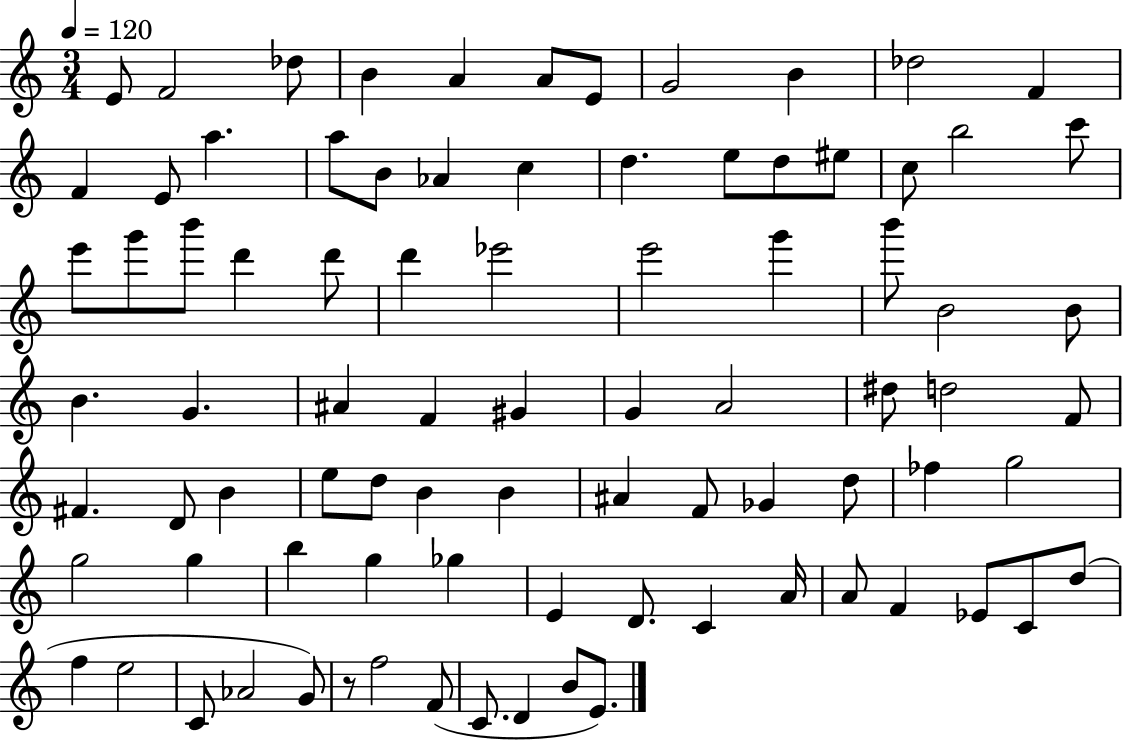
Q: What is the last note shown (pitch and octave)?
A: E4